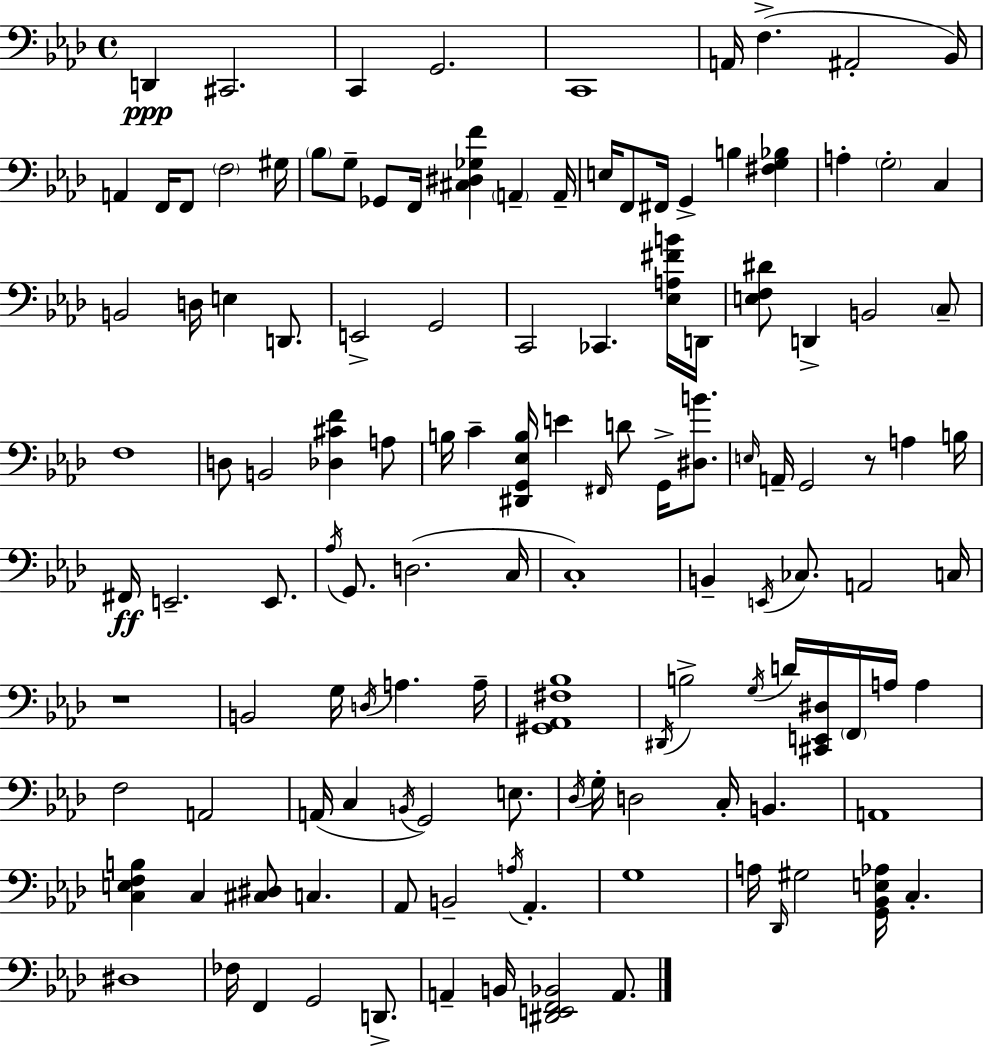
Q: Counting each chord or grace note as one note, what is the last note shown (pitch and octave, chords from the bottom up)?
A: A2